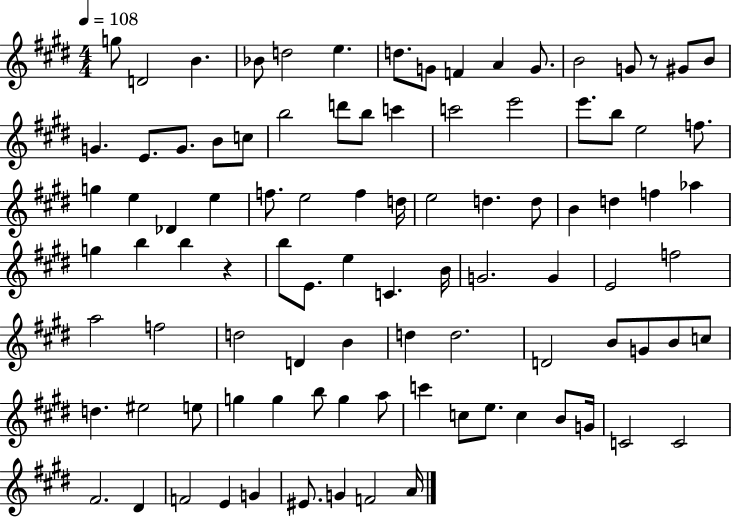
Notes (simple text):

G5/e D4/h B4/q. Bb4/e D5/h E5/q. D5/e. G4/e F4/q A4/q G4/e. B4/h G4/e R/e G#4/e B4/e G4/q. E4/e. G4/e. B4/e C5/e B5/h D6/e B5/e C6/q C6/h E6/h E6/e. B5/e E5/h F5/e. G5/q E5/q Db4/q E5/q F5/e. E5/h F5/q D5/s E5/h D5/q. D5/e B4/q D5/q F5/q Ab5/q G5/q B5/q B5/q R/q B5/e E4/e. E5/q C4/q. B4/s G4/h. G4/q E4/h F5/h A5/h F5/h D5/h D4/q B4/q D5/q D5/h. D4/h B4/e G4/e B4/e C5/e D5/q. E#5/h E5/e G5/q G5/q B5/e G5/q A5/e C6/q C5/e E5/e. C5/q B4/e G4/s C4/h C4/h F#4/h. D#4/q F4/h E4/q G4/q E#4/e. G4/q F4/h A4/s